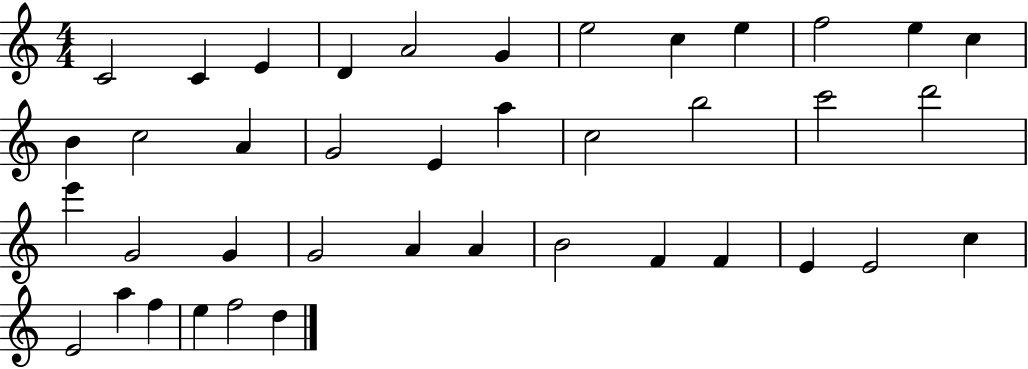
X:1
T:
M:4/4
L:1/8
K:C
C4 C2 E2 | D2 A4 G2 | e4 c2 e2 | f4 e2 c2 |
B2 c4 A2 | G4 E2 a2 | c4 b4 | c'4 d'4 |
e'2 G4 G2 | G4 A2 A2 | B4 F2 F2 | E2 E4 c2 |
E4 a2 f2 | e2 f4 d2 |]